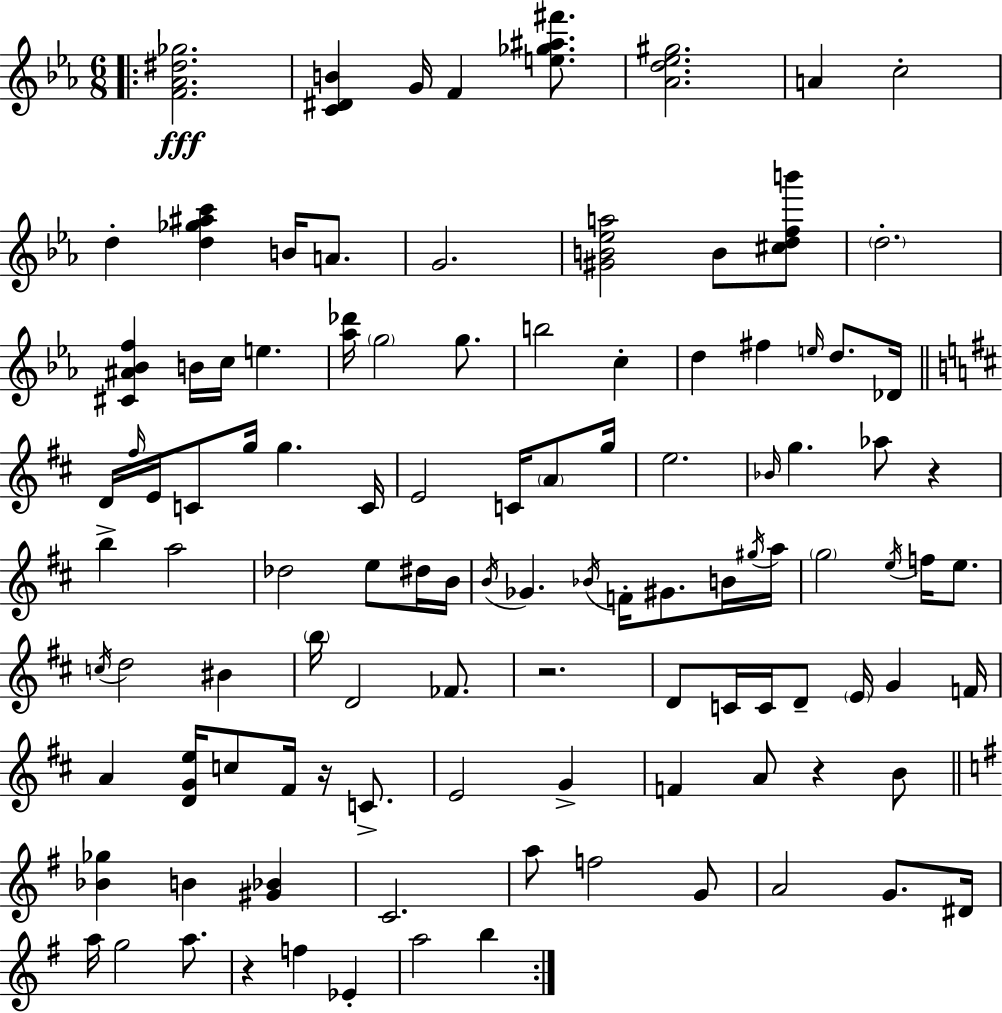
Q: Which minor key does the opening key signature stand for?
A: C minor